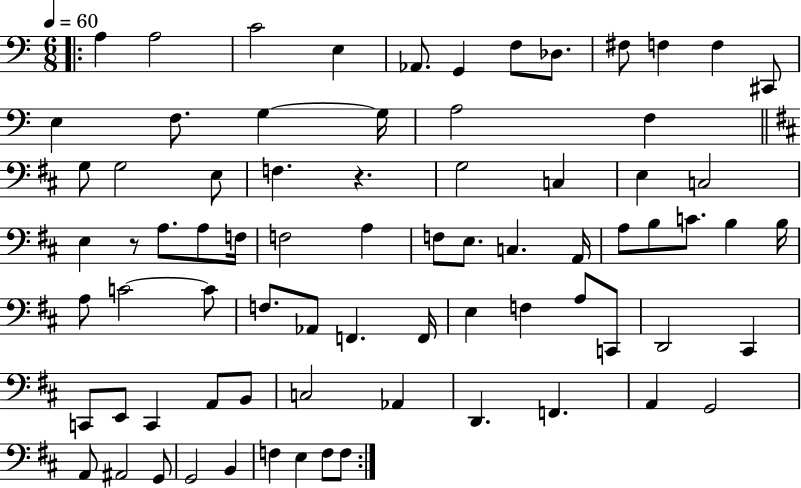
{
  \clef bass
  \numericTimeSignature
  \time 6/8
  \key c \major
  \tempo 4 = 60
  \repeat volta 2 { \bar ".|:" a4 a2 | c'2 e4 | aes,8. g,4 f8 des8. | fis8 f4 f4 cis,8 | \break e4 f8. g4~ g16 | a2 f4 | \bar "||" \break \key d \major g8 g2 e8 | f4. r4. | g2 c4 | e4 c2 | \break e4 r8 a8. a8 f16 | f2 a4 | f8 e8. c4. a,16 | a8 b8 c'8. b4 b16 | \break a8 c'2~ c'8 | f8. aes,8 f,4. f,16 | e4 f4 a8 c,8 | d,2 cis,4 | \break c,8 e,8 c,4 a,8 b,8 | c2 aes,4 | d,4. f,4. | a,4 g,2 | \break a,8 ais,2 g,8 | g,2 b,4 | f4 e4 f8 f8 | }
}